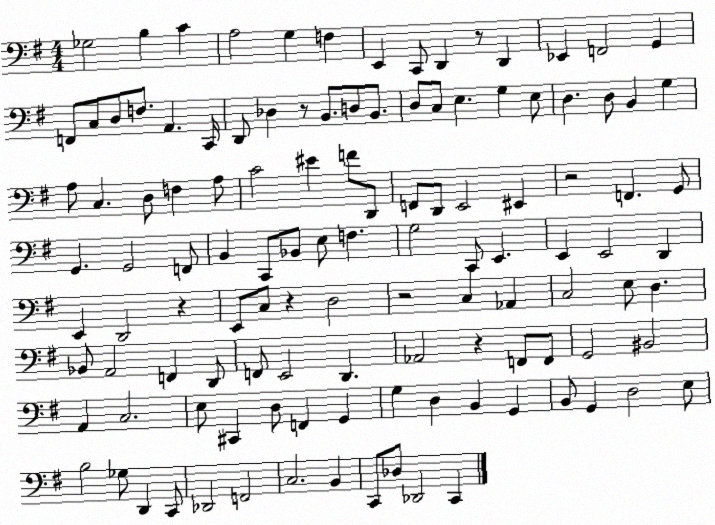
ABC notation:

X:1
T:
M:4/4
L:1/8
K:G clef=bass
_G,4 B,2 C2 | A,4 G,2 =F,2 | E,,2 C,, D,,2 z D,,2 | _E,,2 =F,,4 G,,2 |
=F,, C, D, =F,3/2 A,,3 C,,/2 | D,, _D,2 z B,,3/2 =D, B,,3/2 | D, C, E,3 G,2 E, | D,3 D, B,,2 G,2 |
A, C,3 D, =F,2 A, | C4 ^E2 =F D,, | =F,, D,, E,,4 ^E,,2 | z4 =F,,3 G,, |
G,,3 G,,4 =F,, | B,,2 C,, _B,, E, =F,3 | G,4 C,, E,,3 | E,,2 E,,4 D,,2 |
E,,2 D,,4 z2 | E,, C, z2 D,4 | z4 C,2 _A,,2 | C,4 E, D,3 |
_B,, A,,4 =F,,2 D,, | =F,, E,,4 D,,3 | _A,,4 z2 =F,, =F,, | G,,4 ^B,,4 |
A,,2 C,6 | E, ^C,,2 D, =F,,2 G,,2 | G,2 D,2 B,,2 G,,2 | B,, G,,2 D,4 E, |
B,4 _G, D,,2 C,, | _D,,4 =F,,4 | C,6 B,,2 | C,, _D, _D,,4 C,,2 |]